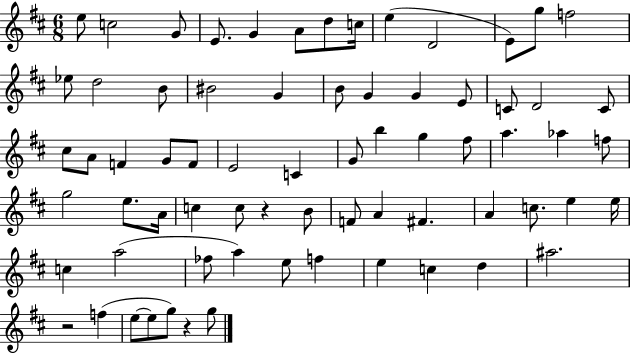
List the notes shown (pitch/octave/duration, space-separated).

E5/e C5/h G4/e E4/e. G4/q A4/e D5/e C5/s E5/q D4/h E4/e G5/e F5/h Eb5/e D5/h B4/e B#4/h G4/q B4/e G4/q G4/q E4/e C4/e D4/h C4/e C#5/e A4/e F4/q G4/e F4/e E4/h C4/q G4/e B5/q G5/q F#5/e A5/q. Ab5/q F5/e G5/h E5/e. A4/s C5/q C5/e R/q B4/e F4/e A4/q F#4/q. A4/q C5/e. E5/q E5/s C5/q A5/h Fb5/e A5/q E5/e F5/q E5/q C5/q D5/q A#5/h. R/h F5/q E5/e E5/e G5/e R/q G5/e